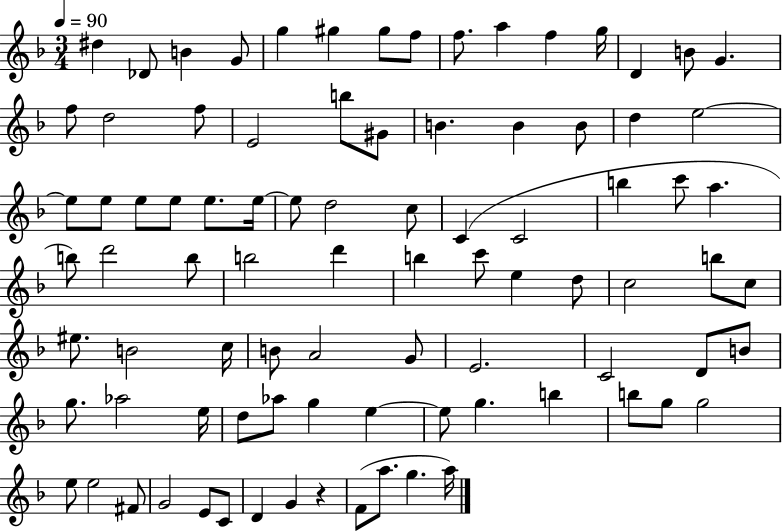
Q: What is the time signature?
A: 3/4